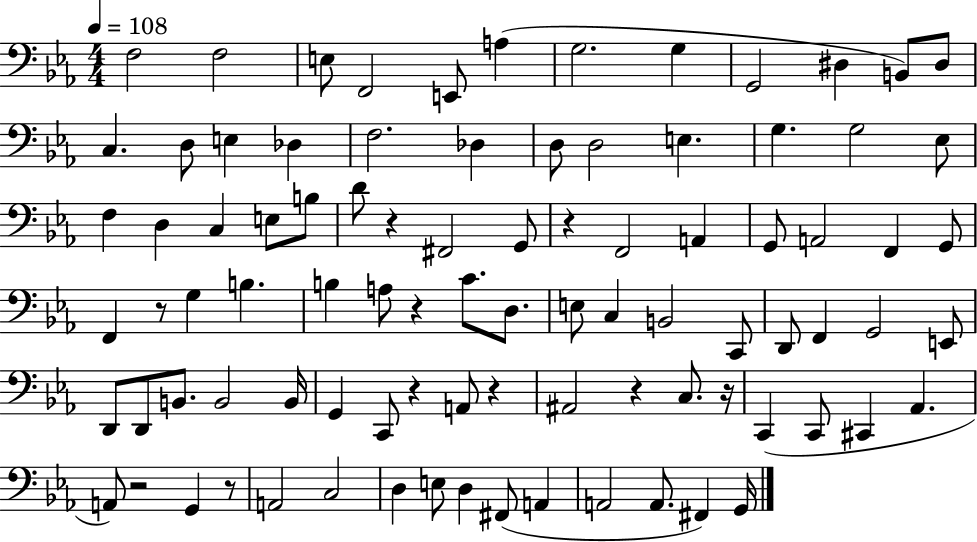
{
  \clef bass
  \numericTimeSignature
  \time 4/4
  \key ees \major
  \tempo 4 = 108
  f2 f2 | e8 f,2 e,8 a4( | g2. g4 | g,2 dis4 b,8) dis8 | \break c4. d8 e4 des4 | f2. des4 | d8 d2 e4. | g4. g2 ees8 | \break f4 d4 c4 e8 b8 | d'8 r4 fis,2 g,8 | r4 f,2 a,4 | g,8 a,2 f,4 g,8 | \break f,4 r8 g4 b4. | b4 a8 r4 c'8. d8. | e8 c4 b,2 c,8 | d,8 f,4 g,2 e,8 | \break d,8 d,8 b,8. b,2 b,16 | g,4 c,8 r4 a,8 r4 | ais,2 r4 c8. r16 | c,4( c,8 cis,4 aes,4. | \break a,8) r2 g,4 r8 | a,2 c2 | d4 e8 d4 fis,8( a,4 | a,2 a,8. fis,4) g,16 | \break \bar "|."
}